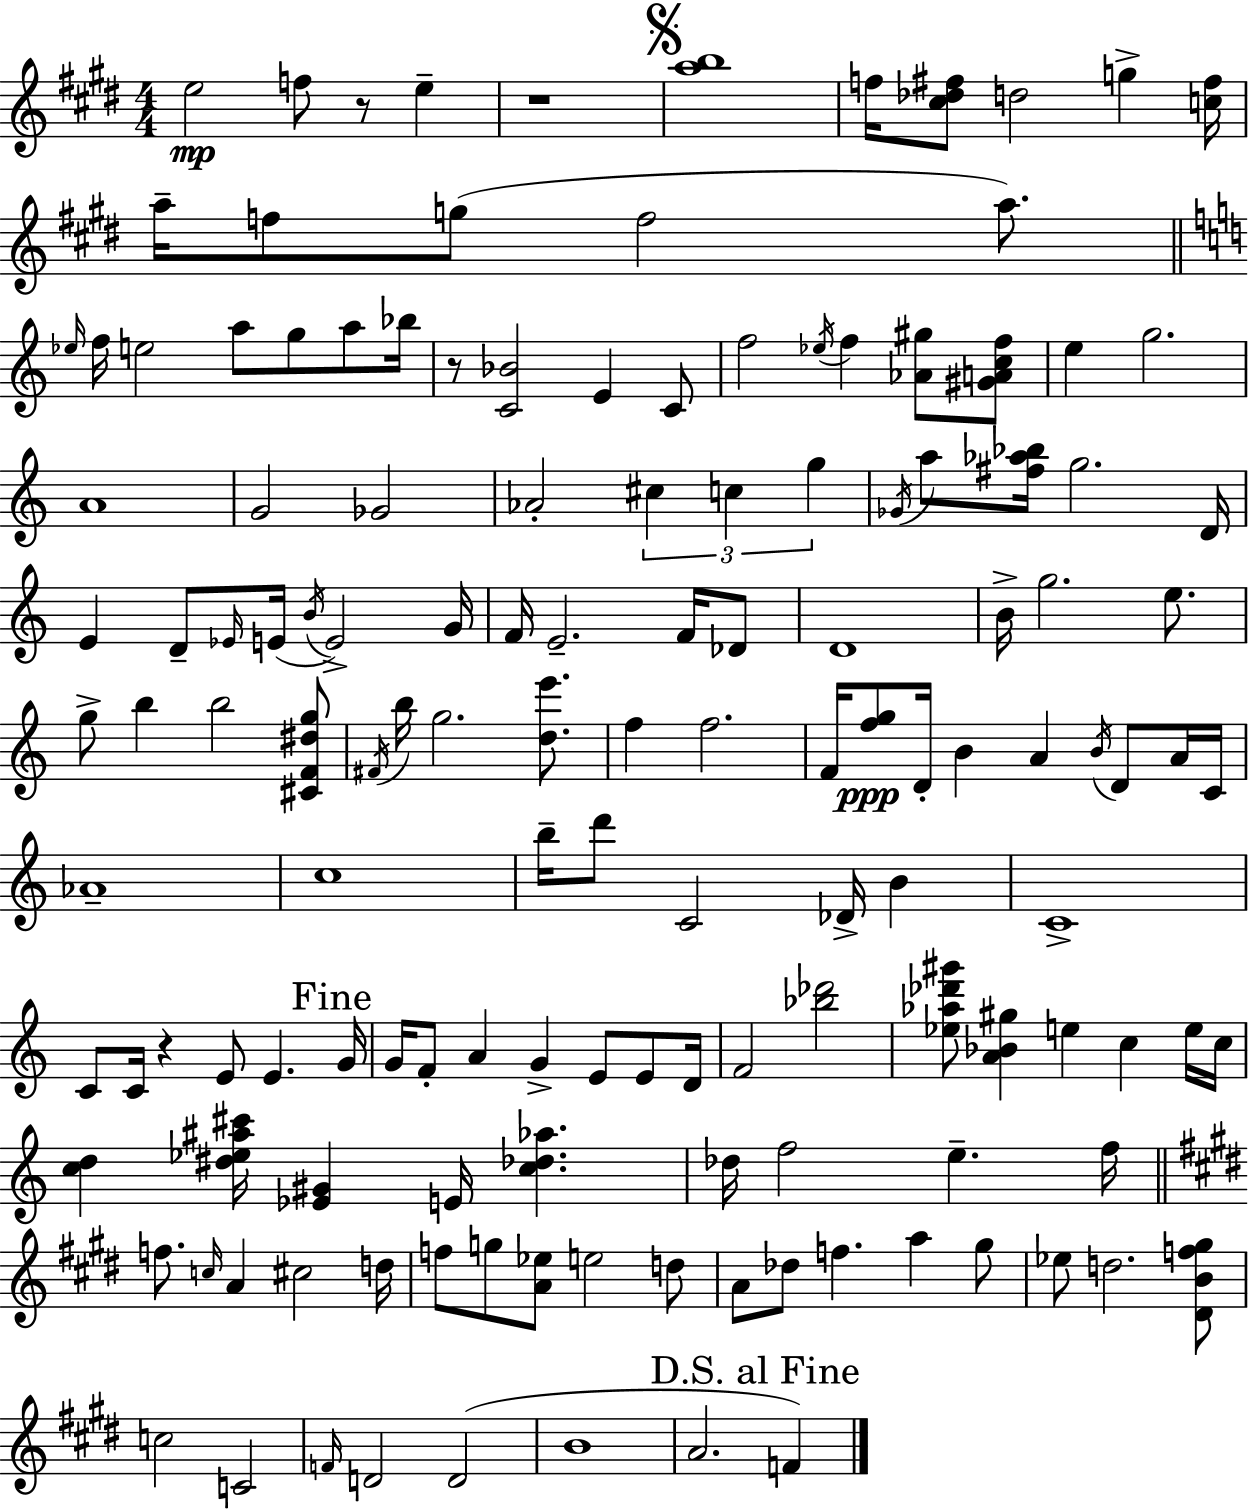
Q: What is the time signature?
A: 4/4